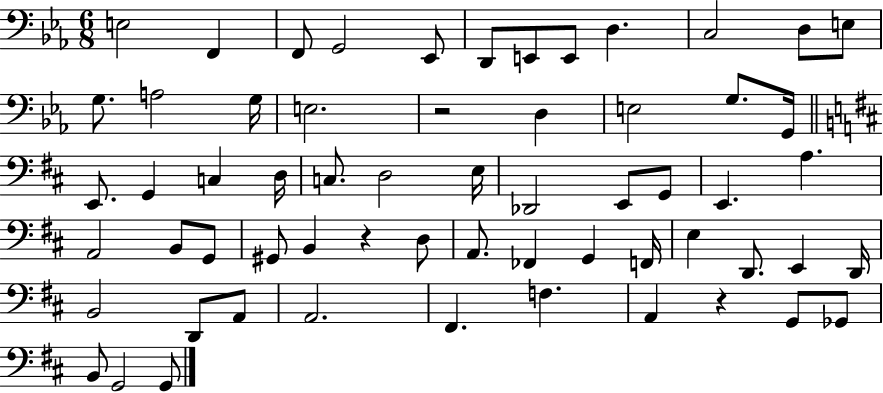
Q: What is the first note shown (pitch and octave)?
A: E3